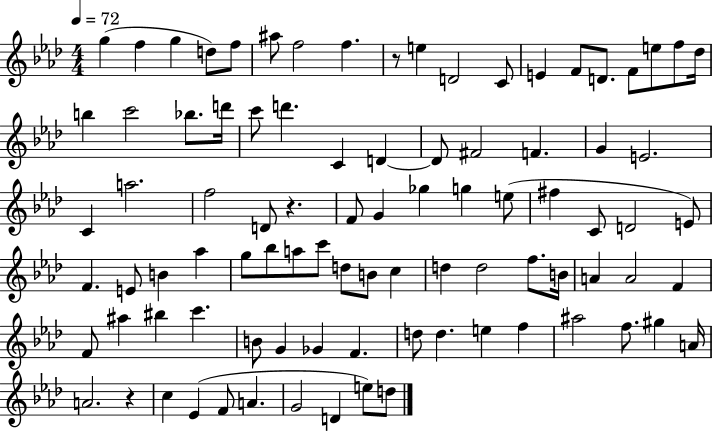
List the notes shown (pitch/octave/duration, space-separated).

G5/q F5/q G5/q D5/e F5/e A#5/e F5/h F5/q. R/e E5/q D4/h C4/e E4/q F4/e D4/e. F4/e E5/e F5/e Db5/s B5/q C6/h Bb5/e. D6/s C6/e D6/q. C4/q D4/q D4/e F#4/h F4/q. G4/q E4/h. C4/q A5/h. F5/h D4/e R/q. F4/e G4/q Gb5/q G5/q E5/e F#5/q C4/e D4/h E4/e F4/q. E4/e B4/q Ab5/q G5/e Bb5/e A5/e C6/e D5/e B4/e C5/q D5/q D5/h F5/e. B4/s A4/q A4/h F4/q F4/e A#5/q B#5/q C6/q. B4/e G4/q Gb4/q F4/q. D5/e D5/q. E5/q F5/q A#5/h F5/e. G#5/q A4/s A4/h. R/q C5/q Eb4/q F4/e A4/q. G4/h D4/q E5/e D5/e